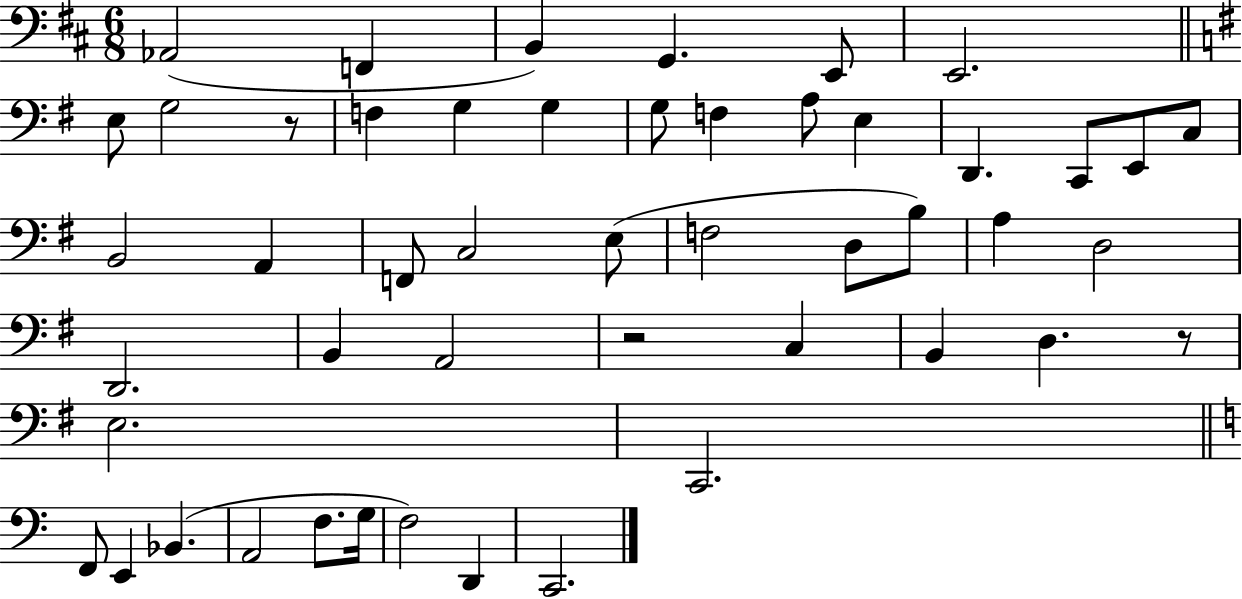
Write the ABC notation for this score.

X:1
T:
M:6/8
L:1/8
K:D clef=bass
(_A,,4 =F,,2 | B,,2) G,,3 E,, | E,,6 ||
K:Em clef=bass
E, G,4 z | =F,2 G,2 G,2 | G, =F,2 A, E,2 | D,,3 C,, E,, C, |
B,,4 A,,2 | =F,, C,4 (E, | =F,4 D, B,) | A,2 D,4 |
D,,6 | B,,2 A,,4 | z4 C,2 | B,,2 D,3 z |
E,6 | C,,6 ||
K:Am clef=bass
F,, E,,2 (_B,,3 | A,,4 F,3/2 G,/2 | F,4) D,,2 | C,,6 |]